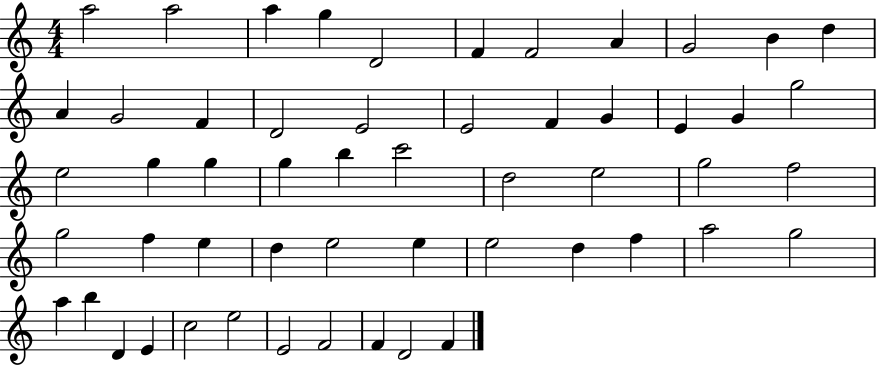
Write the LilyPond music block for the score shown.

{
  \clef treble
  \numericTimeSignature
  \time 4/4
  \key c \major
  a''2 a''2 | a''4 g''4 d'2 | f'4 f'2 a'4 | g'2 b'4 d''4 | \break a'4 g'2 f'4 | d'2 e'2 | e'2 f'4 g'4 | e'4 g'4 g''2 | \break e''2 g''4 g''4 | g''4 b''4 c'''2 | d''2 e''2 | g''2 f''2 | \break g''2 f''4 e''4 | d''4 e''2 e''4 | e''2 d''4 f''4 | a''2 g''2 | \break a''4 b''4 d'4 e'4 | c''2 e''2 | e'2 f'2 | f'4 d'2 f'4 | \break \bar "|."
}